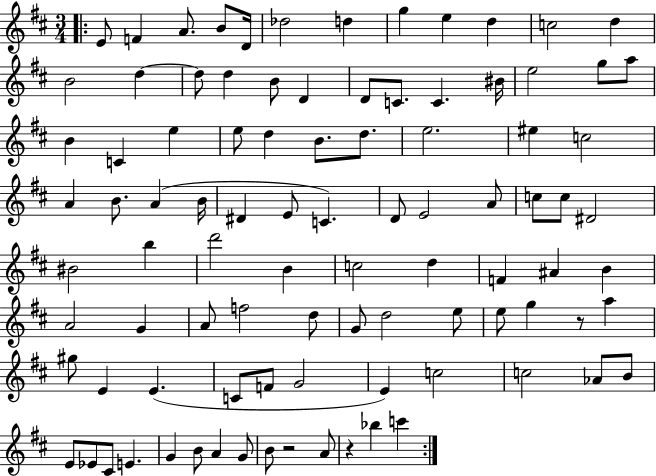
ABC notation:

X:1
T:
M:3/4
L:1/8
K:D
|: E =F2 A3/2 B D/2 | _d4 =d2 | g2 e2 d2 | =c4 d2 |
B4 d2- | d d2 B D2 | D =C3/2 =C3 ^B/2 | e4 g a |
B2 =C2 e2 | e d2 B3/2 d3/2 | e6 | ^e2 =c4 |
A2 B3/2 (A2 B/2 | ^D2 E =C3) | D E4 A | =c =c ^D4 |
^B4 =b2 | d'4 B2 | =c4 d2 | =F2 ^A2 B2 |
A4 G2 | A =f4 d | G d4 e | e g2 z a2 |
^g E2 (E3 | =C =F G4 | E2) =c4 | =c4 _A B |
E _E C =E3 | G2 B A2 G | B z4 A | z2 _b2 =c'2 :|